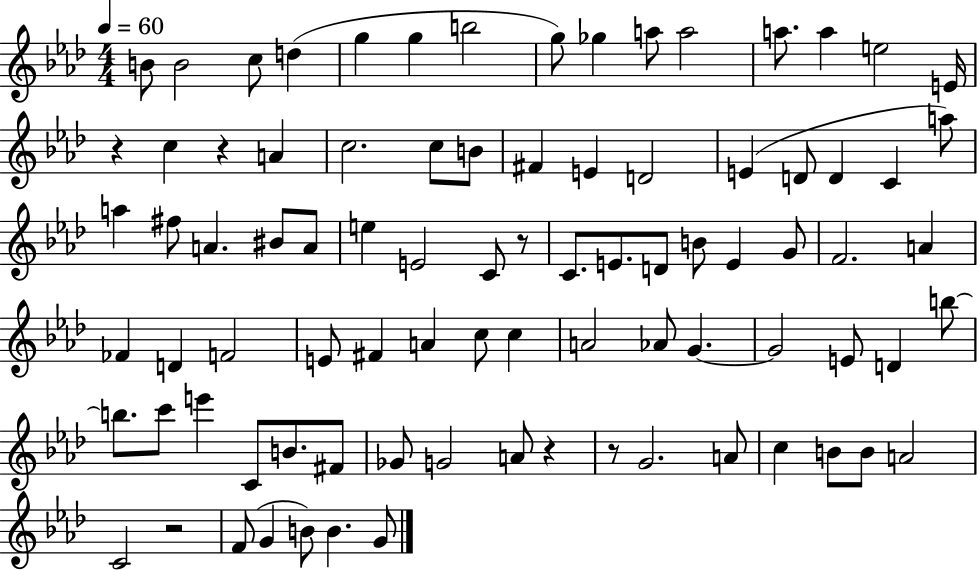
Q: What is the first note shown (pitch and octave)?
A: B4